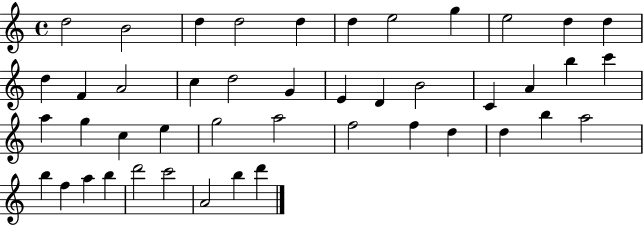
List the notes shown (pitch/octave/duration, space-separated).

D5/h B4/h D5/q D5/h D5/q D5/q E5/h G5/q E5/h D5/q D5/q D5/q F4/q A4/h C5/q D5/h G4/q E4/q D4/q B4/h C4/q A4/q B5/q C6/q A5/q G5/q C5/q E5/q G5/h A5/h F5/h F5/q D5/q D5/q B5/q A5/h B5/q F5/q A5/q B5/q D6/h C6/h A4/h B5/q D6/q